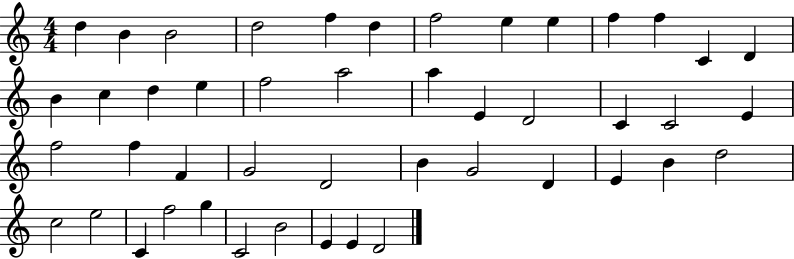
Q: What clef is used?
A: treble